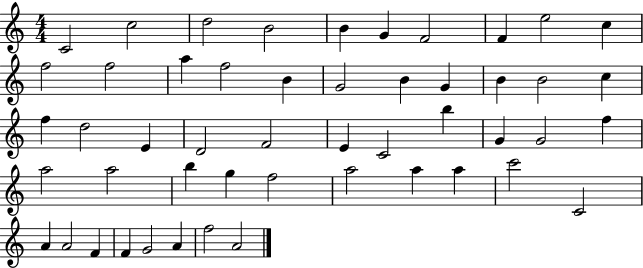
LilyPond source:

{
  \clef treble
  \numericTimeSignature
  \time 4/4
  \key c \major
  c'2 c''2 | d''2 b'2 | b'4 g'4 f'2 | f'4 e''2 c''4 | \break f''2 f''2 | a''4 f''2 b'4 | g'2 b'4 g'4 | b'4 b'2 c''4 | \break f''4 d''2 e'4 | d'2 f'2 | e'4 c'2 b''4 | g'4 g'2 f''4 | \break a''2 a''2 | b''4 g''4 f''2 | a''2 a''4 a''4 | c'''2 c'2 | \break a'4 a'2 f'4 | f'4 g'2 a'4 | f''2 a'2 | \bar "|."
}